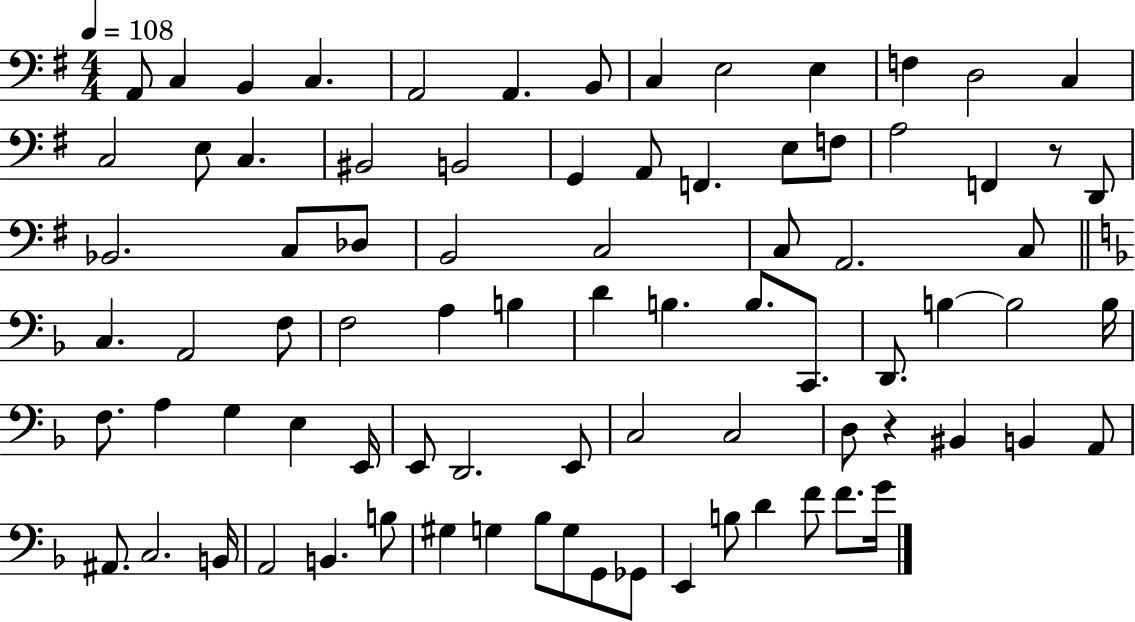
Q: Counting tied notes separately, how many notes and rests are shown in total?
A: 82